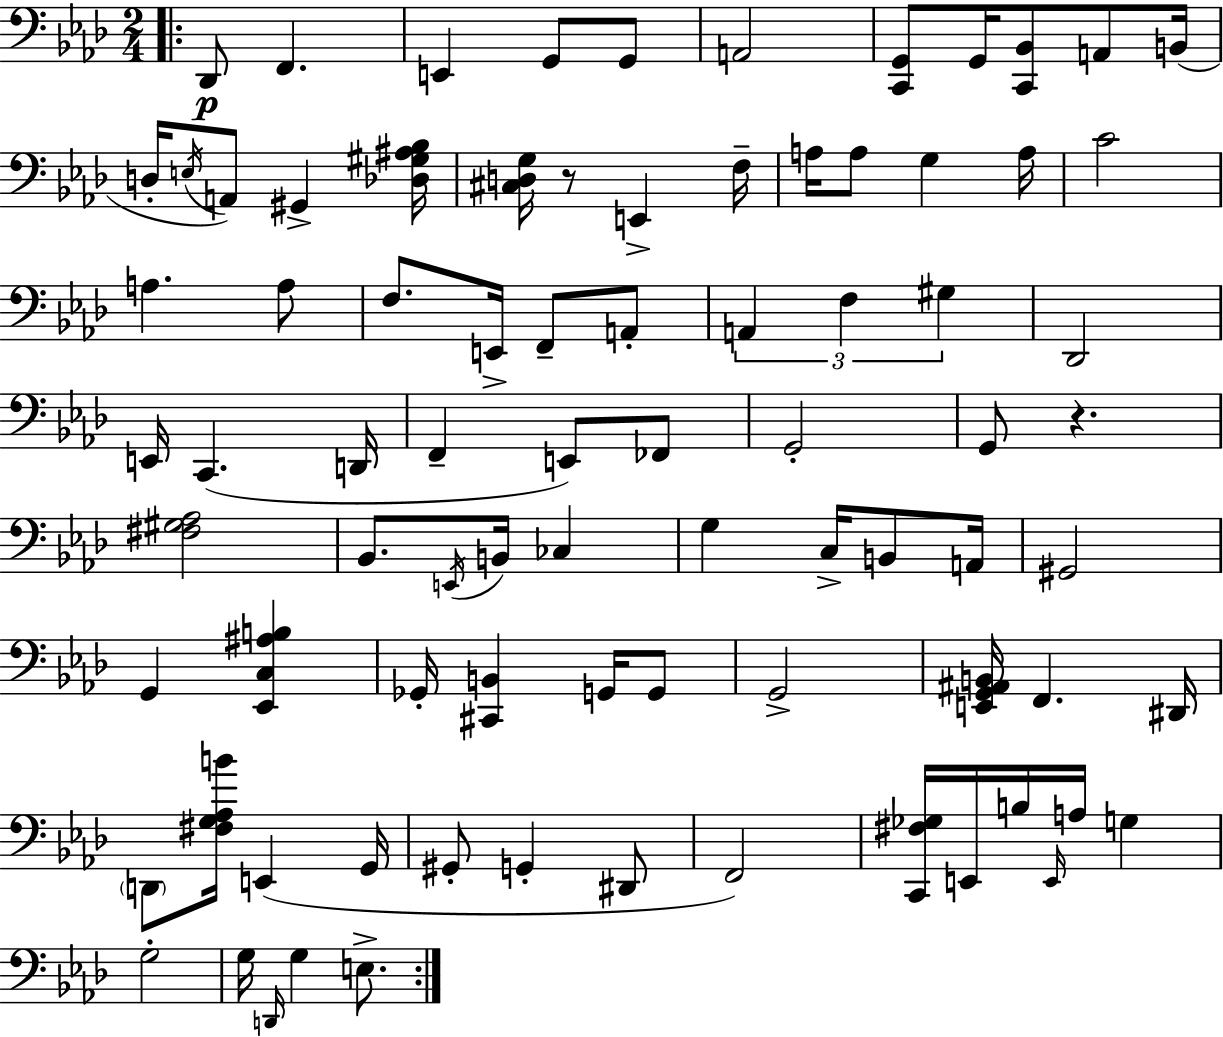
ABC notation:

X:1
T:
M:2/4
L:1/8
K:Fm clef=bass
|: !p!D,, F,,3 | =E,,2 G,, G,, | =A,,4 | [C,,G,,] G,,/2 [C,,B,,] =A,, (=B,,/2 |
.=D,/2 {/=E,/2} =A,,) !accent!^G,,2 [_D,^G,^A,B,]/2 | [^C,=D,G,]/2 z !accent!=E,,2 !tenuto!F,/2 | =A,/2 =A, G,2 =A,/2 | C4 |
=A,3 =A, | F,3/2 !accent!=E,,/2 !tenuto!F,, .=A,, | (3=A,,2 F,2 ^G,2 | D,,4 |
=E,,/2 (C,,3 =D,,/2 | !tenuto!F,,2 =E,,) _F,, | .G,,4 | G,, z3 |
[^F,^G,A,]4 | B,,3/2 {/=E,,/2} =B,,/2 _C,2 | G,2 !accent!C,/2 =B,, =A,,/2 | ^G,,4 |
G,,2 [E,,C,^A,=B,]2 | ._G,,/2 [^C,,=B,,]2 =G,,/2 =G,, | !accent!G,,4 | [=E,,G,,^A,,=B,,]/2 F,,3 ^D,,/2 |
=D,, [^F,G,A,=B]/2 (=E,,2 G,,/2 | .^G,, .=G,,2 ^D,, | F,,4) | [C,,^F,_G,]/2 =E,,/2 =B,/2 {=E,,/2} =A,/2 =G,2 |
.G,4 | G,/2 {=D,,/2} G,2 !accent!=E,3/2 :|